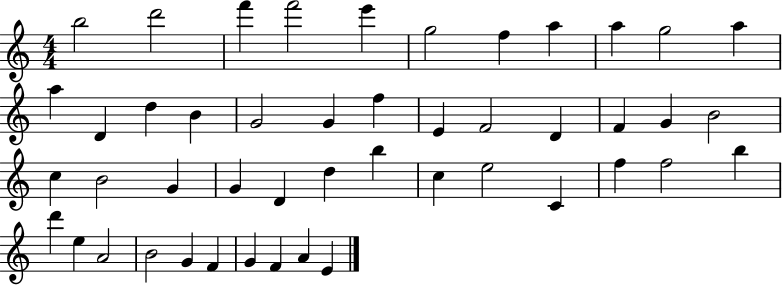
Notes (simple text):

B5/h D6/h F6/q F6/h E6/q G5/h F5/q A5/q A5/q G5/h A5/q A5/q D4/q D5/q B4/q G4/h G4/q F5/q E4/q F4/h D4/q F4/q G4/q B4/h C5/q B4/h G4/q G4/q D4/q D5/q B5/q C5/q E5/h C4/q F5/q F5/h B5/q D6/q E5/q A4/h B4/h G4/q F4/q G4/q F4/q A4/q E4/q